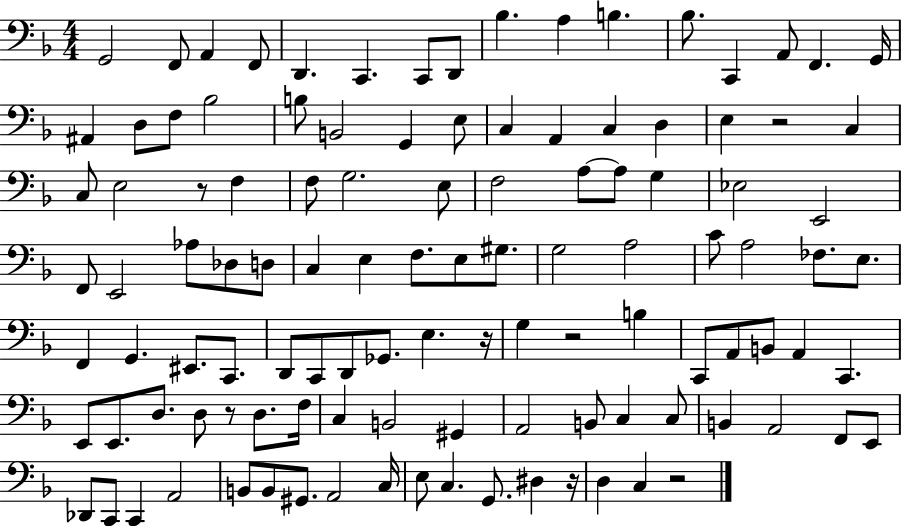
X:1
T:
M:4/4
L:1/8
K:F clef=bass
G,,4 F,, A,,2 F,, | D,,3 C,,3 C,, D,, | B,3 A,2 =B,3 | B,3/2 C,,2 A,, F,,3 G,,/2 |
^A,,2 D, F, B,4 | =B, =B,,4 G,,2 E, | C,2 A,,2 C,2 D,2 | E,2 z4 C,2 |
C, E,4 z F,2 | F, G,6 E, | F,4 A,- A, G,2 | _E,4 =E,,4 |
F,, E,,4 _A, _D, =D, | C,2 E,2 F,3/2 E, ^G,3/2 | G,4 A,4 | C A,4 _F,3/2 E,3/2 |
F,,2 G,,3 ^E,,3/2 C,,3/2 | D,, C,, D,, _G,,3/2 E,3 z/2 | G,2 z4 =B,2 | C,, A,, =B,, A,,2 C,,3 |
E,, E,,3/2 D,3/2 D, z D,3/2 F,/2 | C,2 =B,,4 ^G,,2 | A,,4 =B,, C,2 C, | =B,,2 A,,4 F,, E,, |
_D,, C,, C,,2 A,,4 | =B,, =B,, ^G,,3/2 A,,4 C,/2 | E, C,3 G,,3/2 ^D,2 z/2 | D,2 C,2 z4 |]